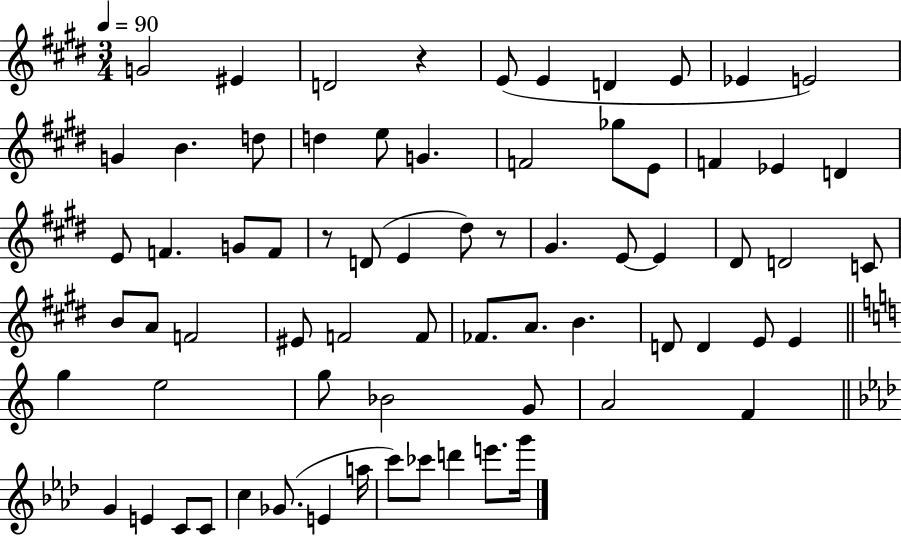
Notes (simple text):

G4/h E#4/q D4/h R/q E4/e E4/q D4/q E4/e Eb4/q E4/h G4/q B4/q. D5/e D5/q E5/e G4/q. F4/h Gb5/e E4/e F4/q Eb4/q D4/q E4/e F4/q. G4/e F4/e R/e D4/e E4/q D#5/e R/e G#4/q. E4/e E4/q D#4/e D4/h C4/e B4/e A4/e F4/h E#4/e F4/h F4/e Fb4/e. A4/e. B4/q. D4/e D4/q E4/e E4/q G5/q E5/h G5/e Bb4/h G4/e A4/h F4/q G4/q E4/q C4/e C4/e C5/q Gb4/e. E4/q A5/s C6/e Cb6/e D6/q E6/e. G6/s